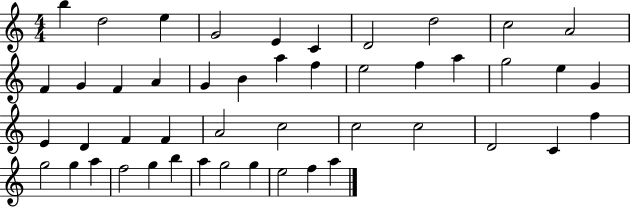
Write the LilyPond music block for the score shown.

{
  \clef treble
  \numericTimeSignature
  \time 4/4
  \key c \major
  b''4 d''2 e''4 | g'2 e'4 c'4 | d'2 d''2 | c''2 a'2 | \break f'4 g'4 f'4 a'4 | g'4 b'4 a''4 f''4 | e''2 f''4 a''4 | g''2 e''4 g'4 | \break e'4 d'4 f'4 f'4 | a'2 c''2 | c''2 c''2 | d'2 c'4 f''4 | \break g''2 g''4 a''4 | f''2 g''4 b''4 | a''4 g''2 g''4 | e''2 f''4 a''4 | \break \bar "|."
}